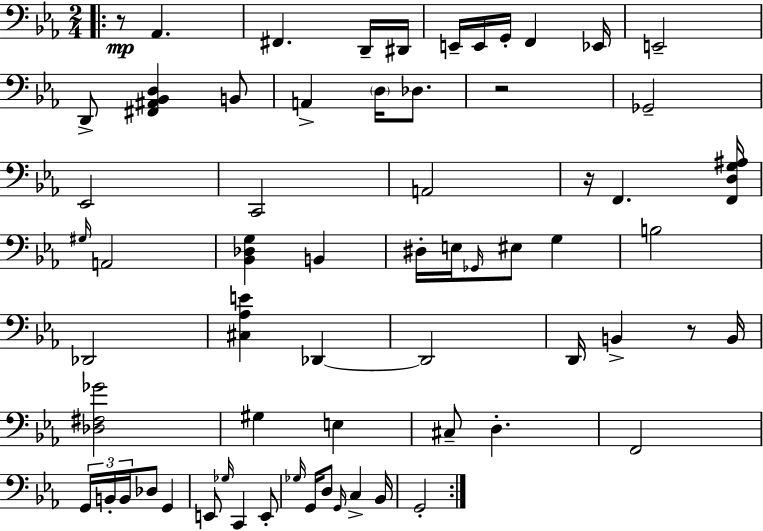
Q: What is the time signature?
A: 2/4